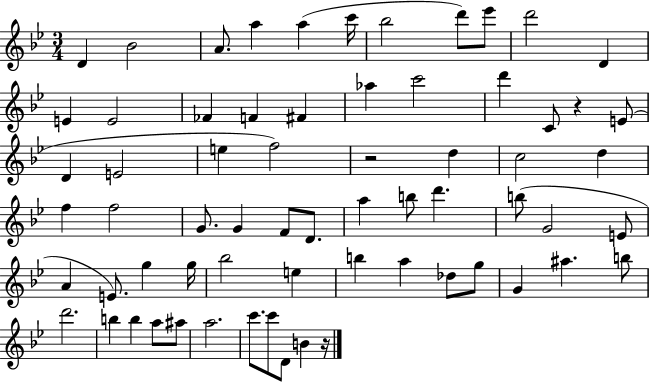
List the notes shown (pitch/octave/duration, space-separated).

D4/q Bb4/h A4/e. A5/q A5/q C6/s Bb5/h D6/e Eb6/e D6/h D4/q E4/q E4/h Fb4/q F4/q F#4/q Ab5/q C6/h D6/q C4/e R/q E4/e D4/q E4/h E5/q F5/h R/h D5/q C5/h D5/q F5/q F5/h G4/e. G4/q F4/e D4/e. A5/q B5/e D6/q. B5/e G4/h E4/e A4/q E4/e. G5/q G5/s Bb5/h E5/q B5/q A5/q Db5/e G5/e G4/q A#5/q. B5/e D6/h. B5/q B5/q A5/e A#5/e A5/h. C6/e. C6/e D4/e B4/q R/s